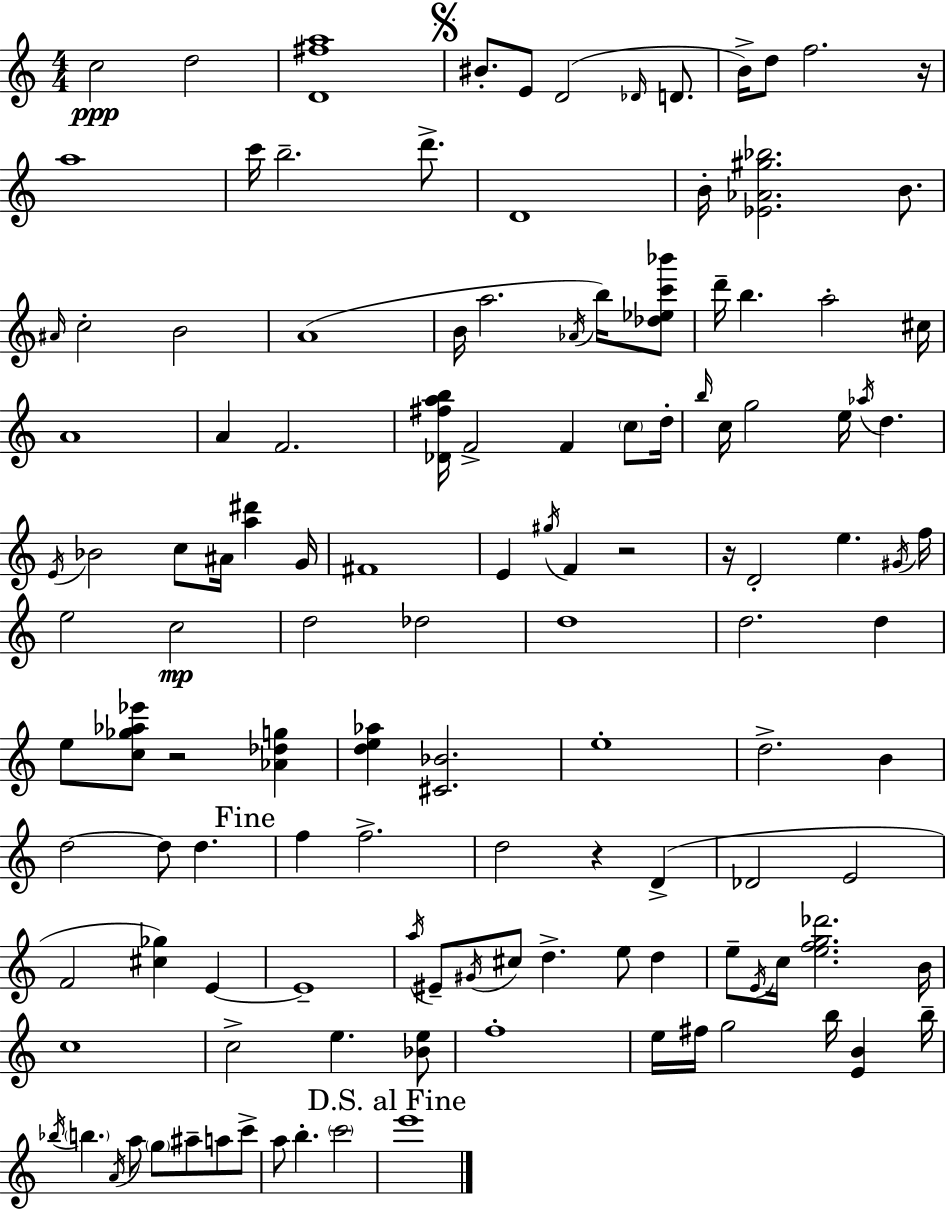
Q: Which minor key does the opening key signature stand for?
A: A minor